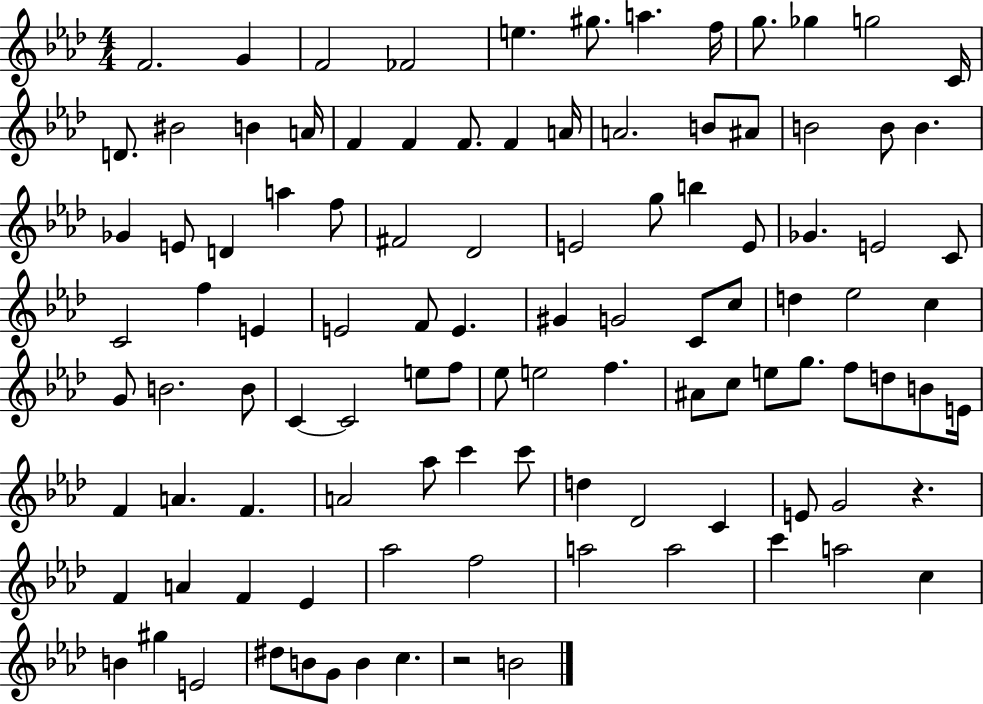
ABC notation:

X:1
T:
M:4/4
L:1/8
K:Ab
F6 G2 | F4 _F4 | =e3 ^g3/2 =a3 f/2 | g3/2 _g2 =g4 C/2 |
=D3/2 ^B4 =B2 =A/2 | F2 F2 F3/2 F2 =A/2 | =A6 =B ^A | =B4 =B =B3 |
_G2 =E =D2 =a2 f | ^F4 D4 | =E4 g =b2 =E | _G3 =E4 C |
C4 f2 =E2 | =E4 F =E3 | ^G2 =G4 C c | =d2 e4 c2 |
G =B6 =B | C2- C4 =e f | e =e4 f3 | ^A c =e g3/2 f =d =B =E/2 |
F2 =A3 F3 | =A4 _a c'2 c' | =d2 _D4 C2 | =E G4 z3 |
F2 =A2 F2 E2 | a4 f4 | =a4 =a4 | c'2 =a4 c2 |
=B2 ^g2 =E4 | ^d =B G =B2 c3 | z4 =B4 |]